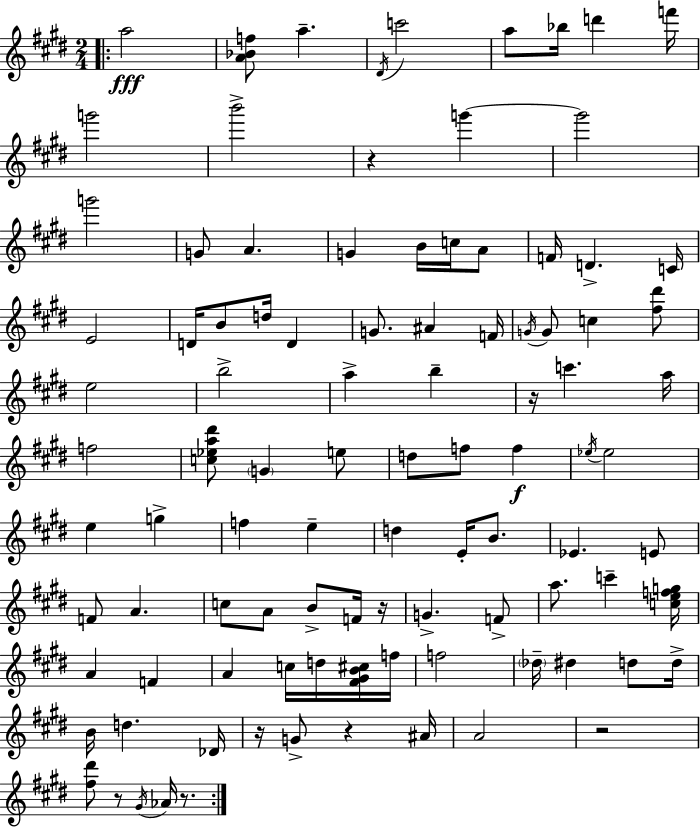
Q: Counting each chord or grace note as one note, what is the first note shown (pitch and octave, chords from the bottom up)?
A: A5